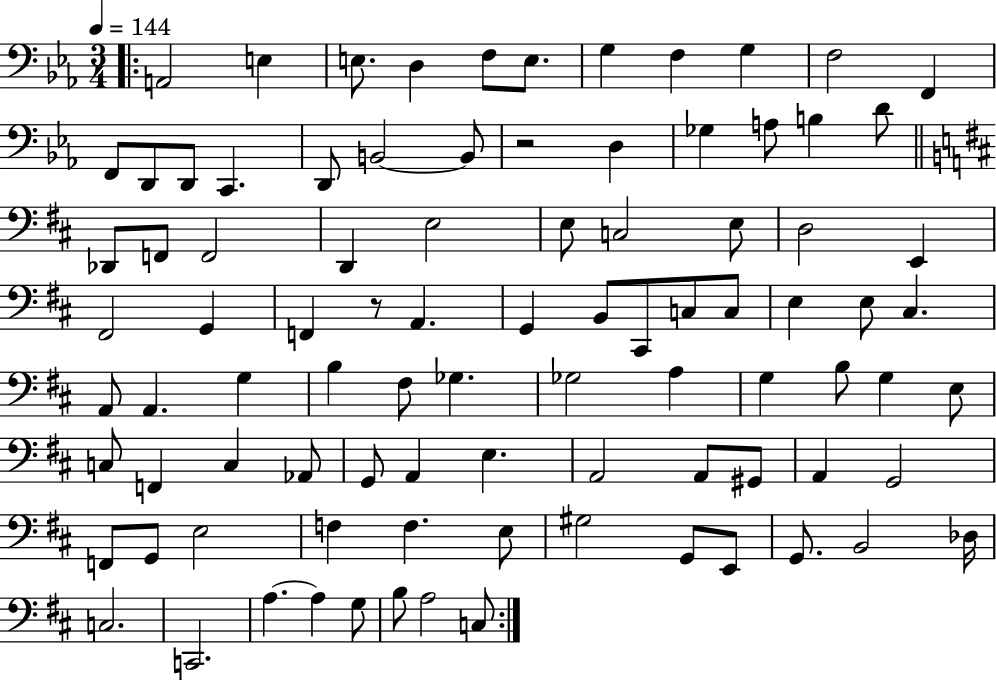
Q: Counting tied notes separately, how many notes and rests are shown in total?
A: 91